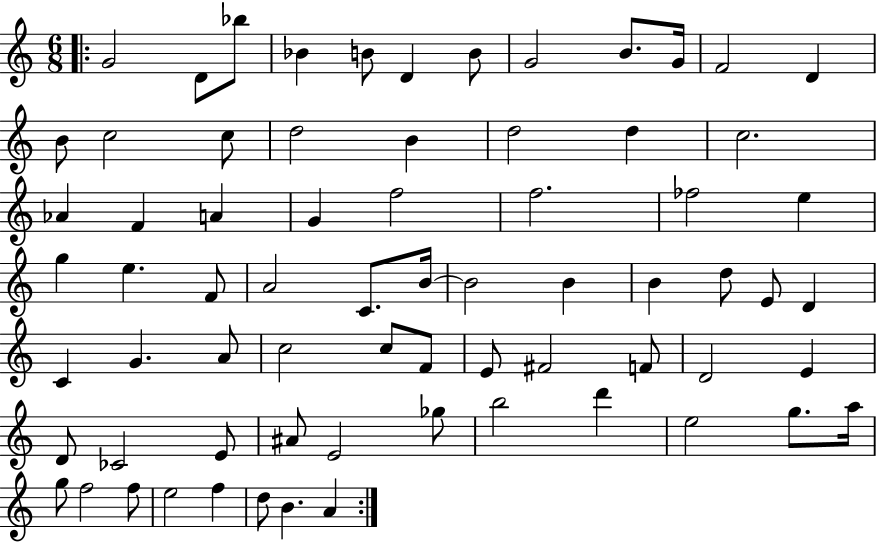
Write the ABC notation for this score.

X:1
T:
M:6/8
L:1/8
K:C
|: G4 D _b | _B2 =B D2 =B | G4 B3/2 G/2 | F4 D2 |
B c4 c | d4 B2 | d4 d2 | c6 |
_A2 F2 =A2 | G2 f4 | f6 | _f4 e2 |
g2 e3 F | A4 C3/2 B/2- | B4 B2 | B2 d E D2 |
C2 G3 A | c4 c F | E ^F4 =F | D4 E2 |
D _C4 E | ^A E4 _g | b4 d'2 | e4 g3/2 a/2 |
g f4 f | e4 f2 | d B3 A2 :|